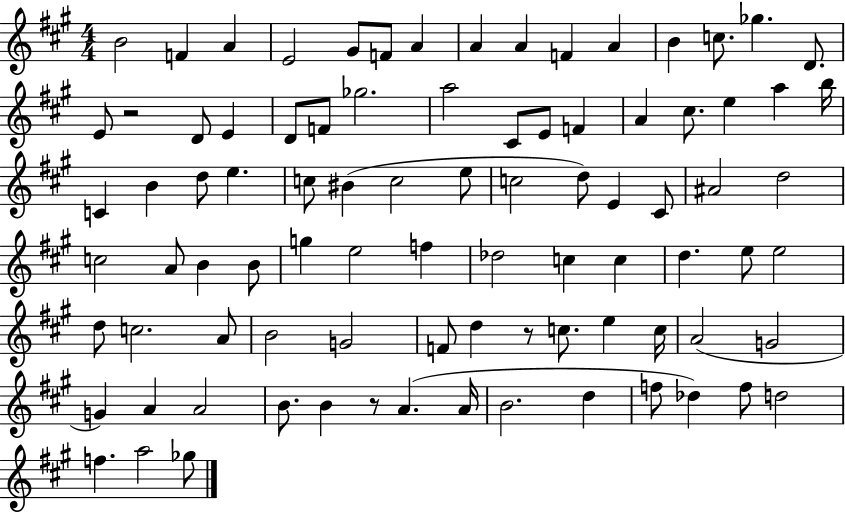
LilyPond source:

{
  \clef treble
  \numericTimeSignature
  \time 4/4
  \key a \major
  b'2 f'4 a'4 | e'2 gis'8 f'8 a'4 | a'4 a'4 f'4 a'4 | b'4 c''8. ges''4. d'8. | \break e'8 r2 d'8 e'4 | d'8 f'8 ges''2. | a''2 cis'8 e'8 f'4 | a'4 cis''8. e''4 a''4 b''16 | \break c'4 b'4 d''8 e''4. | c''8 bis'4( c''2 e''8 | c''2 d''8) e'4 cis'8 | ais'2 d''2 | \break c''2 a'8 b'4 b'8 | g''4 e''2 f''4 | des''2 c''4 c''4 | d''4. e''8 e''2 | \break d''8 c''2. a'8 | b'2 g'2 | f'8 d''4 r8 c''8. e''4 c''16 | a'2( g'2 | \break g'4) a'4 a'2 | b'8. b'4 r8 a'4.( a'16 | b'2. d''4 | f''8 des''4) f''8 d''2 | \break f''4. a''2 ges''8 | \bar "|."
}